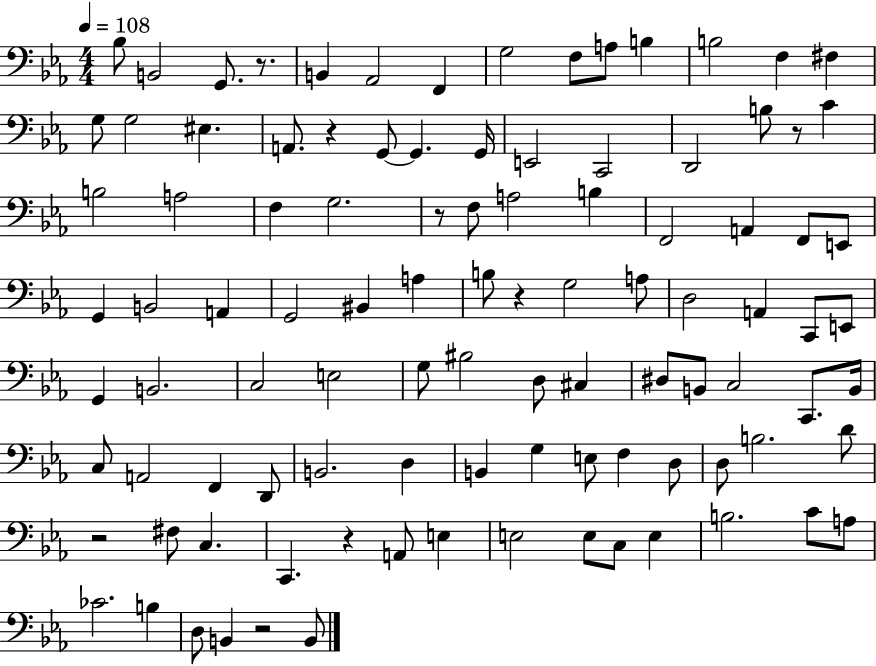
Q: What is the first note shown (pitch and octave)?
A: Bb3